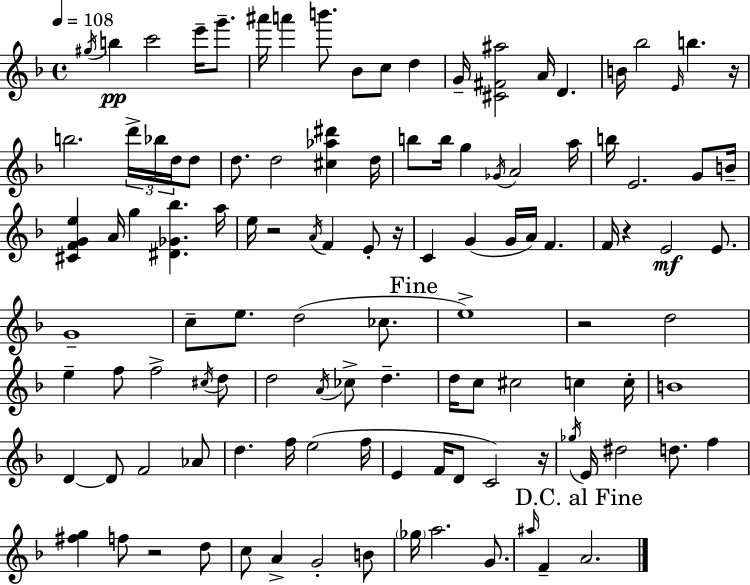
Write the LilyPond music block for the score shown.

{
  \clef treble
  \time 4/4
  \defaultTimeSignature
  \key d \minor
  \tempo 4 = 108
  \acciaccatura { gis''16 }\pp b''4 c'''2 e'''16-- g'''8.-- | ais'''16 a'''4 b'''8. bes'8 c''8 d''4 | g'16-- <cis' fis' ais''>2 a'16 d'4. | b'16 bes''2 \grace { e'16 } b''4. r16 | \break b''2. \tuplet 3/2 { d'''16-> bes''16 d''16 } d''8 | d''8. d''2 <cis'' aes'' dis'''>4 d''16 | b''8 b''16 g''4 \acciaccatura { ges'16 } a'2 a''16 | b''16 e'2. g'8 b'16-- | \break <cis' f' g' e''>4 a'16 g''4 <dis' ges' bes''>4. a''16 | e''16 r2 \acciaccatura { a'16 } f'4 e'8-. r16 | c'4 g'4( g'16 a'16) f'4. | f'16 r4 e'2\mf e'8. | \break g'1-- | c''8-- e''8. d''2( ces''8. | \once \override Score.RehearsalMark.break-visibility = #begin-of-line-invisible \once \override Score.RehearsalMark.self-alignment-X = #RIGHT \mark "Fine" e''1->) | r2 d''2 | \break e''4-- f''8 f''2-> \acciaccatura { cis''16 } d''8 | d''2 \acciaccatura { a'16 } ces''8-> d''4.-- | d''16 c''8 cis''2 c''4 c''16-. | b'1 | \break d'4~ d'8 f'2 aes'8 | d''4. f''16 e''2( f''16 | e'4 f'16 d'8 c'2) r16 | \acciaccatura { ges''16 } e'16 dis''2 d''8. f''4 | \break <fis'' g''>4 f''8 r2 d''8 | c''8 a'4-> g'2-. b'8 | \parenthesize ges''16 a''2. g'8. | \grace { ais''16 } f'4-- a'2. | \break \once \override Score.RehearsalMark.break-visibility = #begin-of-line-invisible \once \override Score.RehearsalMark.self-alignment-X = #RIGHT \mark "D.C. al Fine" \bar "|."
}